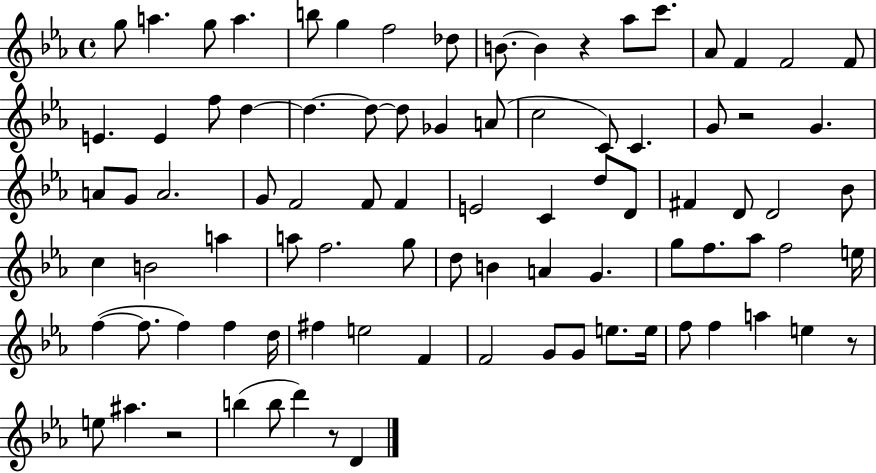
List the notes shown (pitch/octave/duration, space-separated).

G5/e A5/q. G5/e A5/q. B5/e G5/q F5/h Db5/e B4/e. B4/q R/q Ab5/e C6/e. Ab4/e F4/q F4/h F4/e E4/q. E4/q F5/e D5/q D5/q. D5/e D5/e Gb4/q A4/e C5/h C4/e C4/q. G4/e R/h G4/q. A4/e G4/e A4/h. G4/e F4/h F4/e F4/q E4/h C4/q D5/e D4/e F#4/q D4/e D4/h Bb4/e C5/q B4/h A5/q A5/e F5/h. G5/e D5/e B4/q A4/q G4/q. G5/e F5/e. Ab5/e F5/h E5/s F5/q F5/e. F5/q F5/q D5/s F#5/q E5/h F4/q F4/h G4/e G4/e E5/e. E5/s F5/e F5/q A5/q E5/q R/e E5/e A#5/q. R/h B5/q B5/e D6/q R/e D4/q